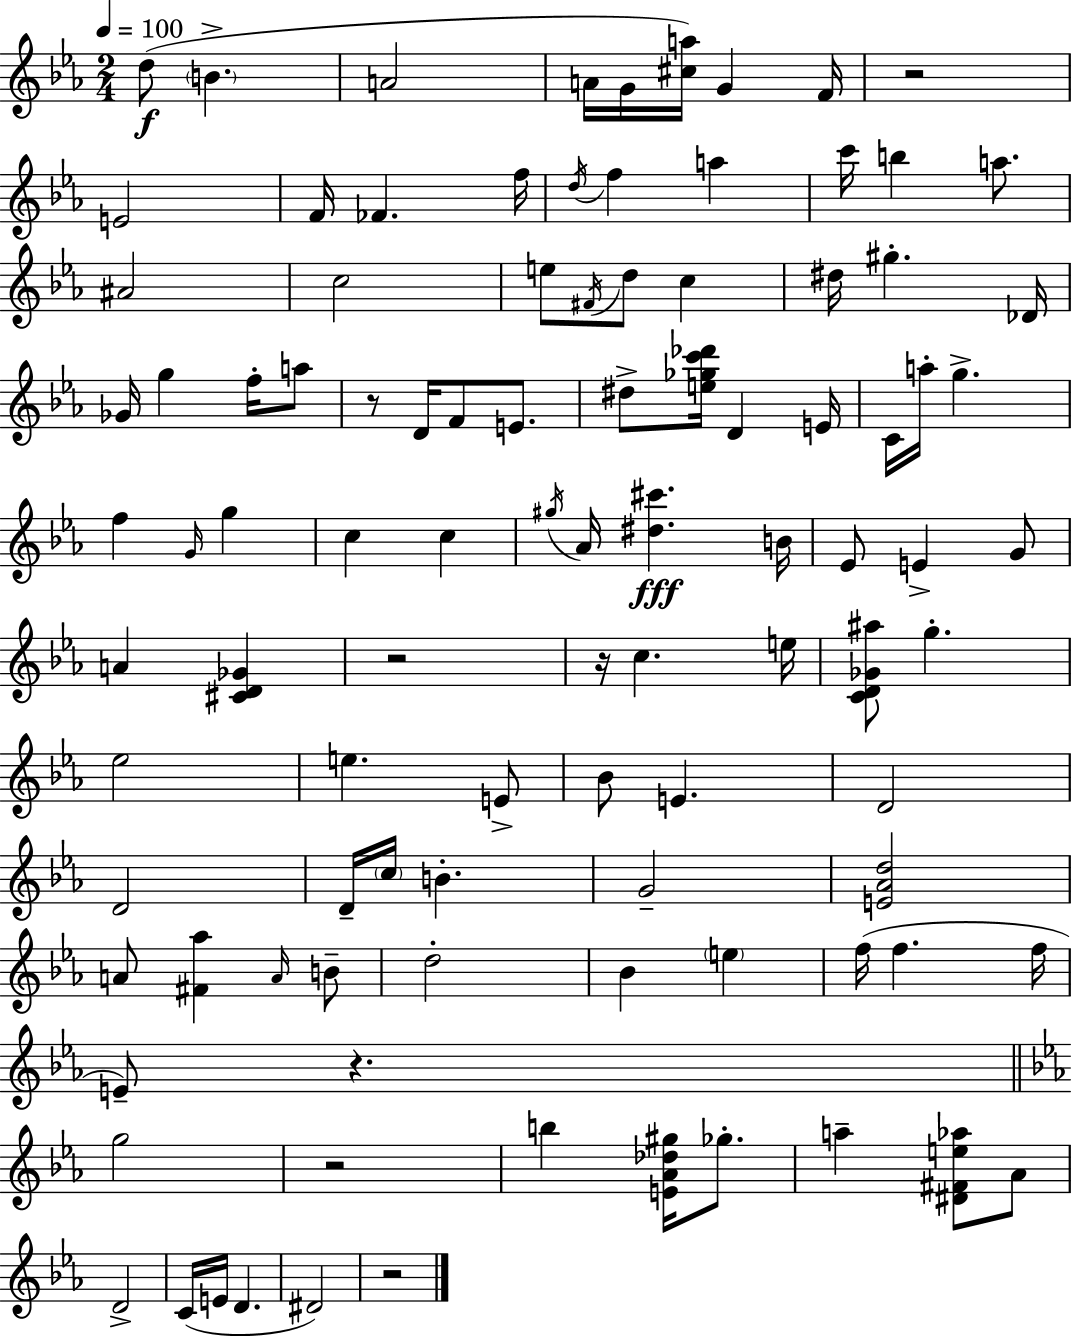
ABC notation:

X:1
T:
M:2/4
L:1/8
Q:1/4=100
K:Eb
(!f!d !accent!=B3 | =A4 | =A/2 G/2 [^c=a]/2) G2 F/2 | z4 |
=E4 | F/2 _F3 =f/2 | {/d/2} f2 =a2 | c'/2 =b2 =a3/2 |
^A4 | c4 | =e {/^F/2} d c2 | ^d/2 .^g3 _D/2 |
_G/2 =g2 .f/2 =a | z D/2 F =E3/2 | !accent!^d [=e_gc'_d']/2 =D2 =E/2 | C/2 .=a/2 !accent!g3 |
f2 {G/2} g2 | c2 c2 | {/^g/2} A/2 !fff![^d^c']3 =B/2 | E !accent!=E2 G |
=A2 [^CD_G]2 | z4 | z/2 c3 =e/2 | [CD_G^a] .=g3 |
e4 | =e3 !accent!=E | B =E3 | D4 |
D4 | !tenuto!D/2 c/2 .=B3 | !tenuto!G4 | [=EAd]4 |
=A [^F_a]2 {=A/2} !tenuto!=B | .d4 | B2 =e2 | (f/2 f3 f/2 |
!tenuto!=E) z3 ||
K:Eb
g4 | z4 | =b2 [=EA_d^g]/2 ._g3/2 | !tenuto!=a2 [^D^F=e_a] _A |
!accent!D4 | (C/2 =E/2 D3 | ^D4) | z4 |]